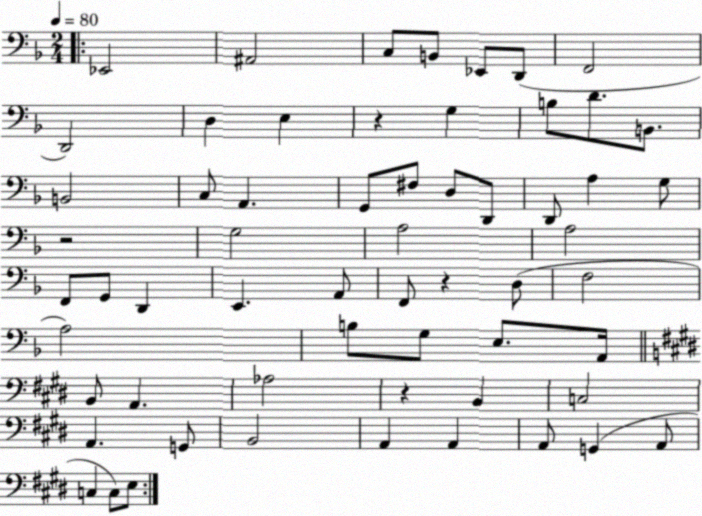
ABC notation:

X:1
T:
M:2/4
L:1/8
Q:1/4=80
K:F clef=bass
|: _E,,4 | ^A,,4 | C, =B,, _E,, (D,, | F,,4 |
D,,4) | D,2 E,2 | z2 G,2 | =B, D3/2 =B,,3/2 |
=B,,4 | C, A,,3 | G,, ^F, D, D,, | D,, A,2 G, |
z4 | G,4 | A,4 | A,4 |
F,, G,, D,,2 | E,,3 A,, | F,, z2 (D, | F,4 |
A,4) | =B, G, E,3/2 A,,/2 ||
K:E clef=bass
B,, A,,3 | _A,4 | z2 B,,2 | =C,4 |
A,,3 =G,, | B,,4 | A,,2 A,,2 | A,, (=G,,2 A,, |
=C,2 =C,) E, :|